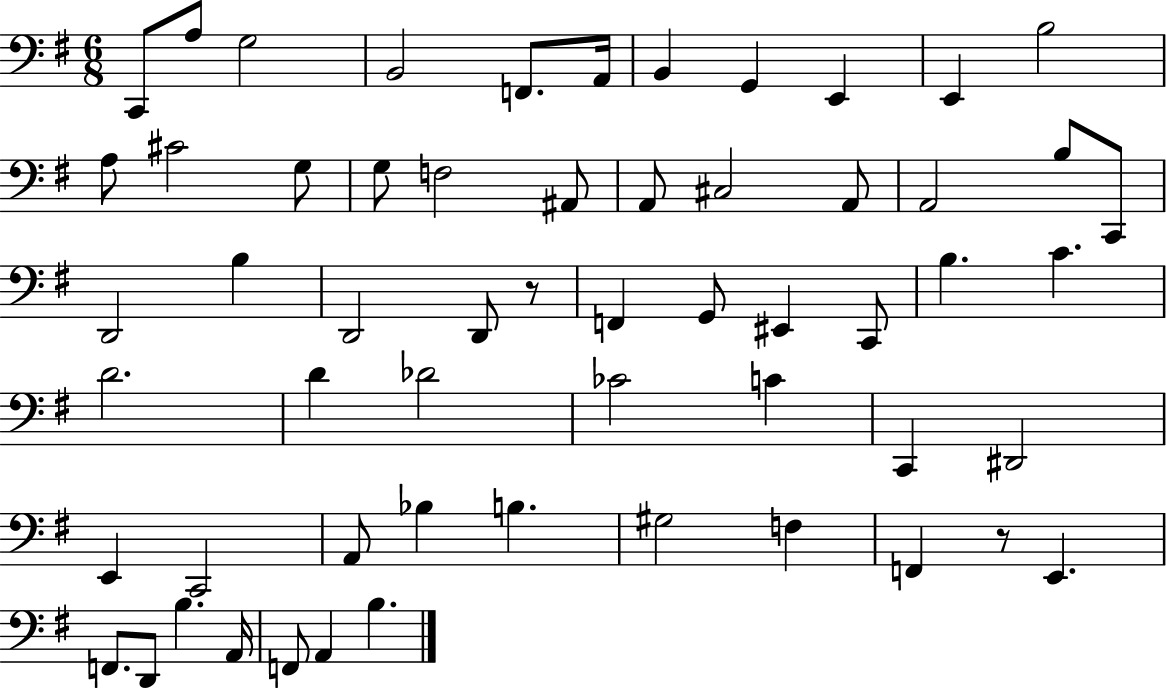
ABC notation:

X:1
T:
M:6/8
L:1/8
K:G clef=bass
C,, A, G,4 | B,,4 =F,,3/2 A,,/2 | B,,2 G,,2 E,,2 | E,,2 B,4 |
A, ^C4 G, | G, =F,4 ^A,, | A,, ^C,4 A,, | A,,4 B, C,, |
D,,4 B,2 | D,,4 D,, z | =F,,2 G,, ^E,,2 C,, | B,3 C3 |
D6 | D2 _D4 | _C4 =C2 | C,,2 ^D,,4 |
E,,2 C,,4 | A,, _B,2 =B,3 | ^G,4 =F,2 | =F,,2 z E,,3 |
=F,,3/2 D,, B,3 A,,/2 | =F,, A,,2 B,3 |]